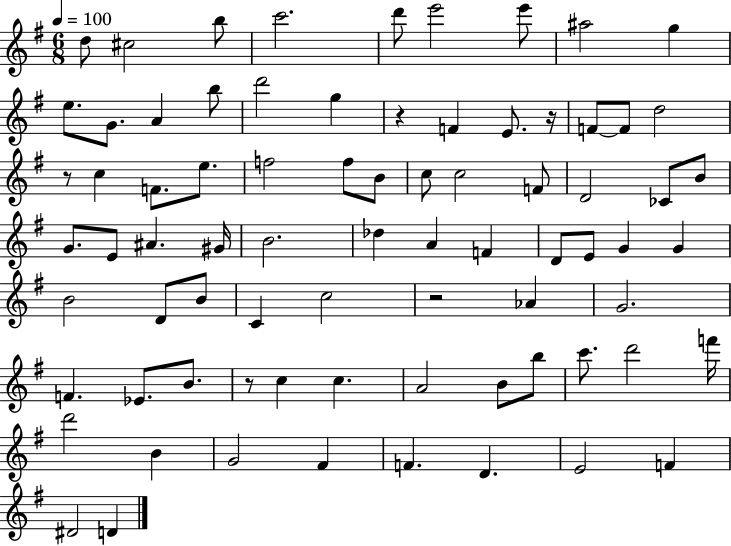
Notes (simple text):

D5/e C#5/h B5/e C6/h. D6/e E6/h E6/e A#5/h G5/q E5/e. G4/e. A4/q B5/e D6/h G5/q R/q F4/q E4/e. R/s F4/e F4/e D5/h R/e C5/q F4/e. E5/e. F5/h F5/e B4/e C5/e C5/h F4/e D4/h Cb4/e B4/e G4/e. E4/e A#4/q. G#4/s B4/h. Db5/q A4/q F4/q D4/e E4/e G4/q G4/q B4/h D4/e B4/e C4/q C5/h R/h Ab4/q G4/h. F4/q. Eb4/e. B4/e. R/e C5/q C5/q. A4/h B4/e B5/e C6/e. D6/h F6/s D6/h B4/q G4/h F#4/q F4/q. D4/q. E4/h F4/q D#4/h D4/q